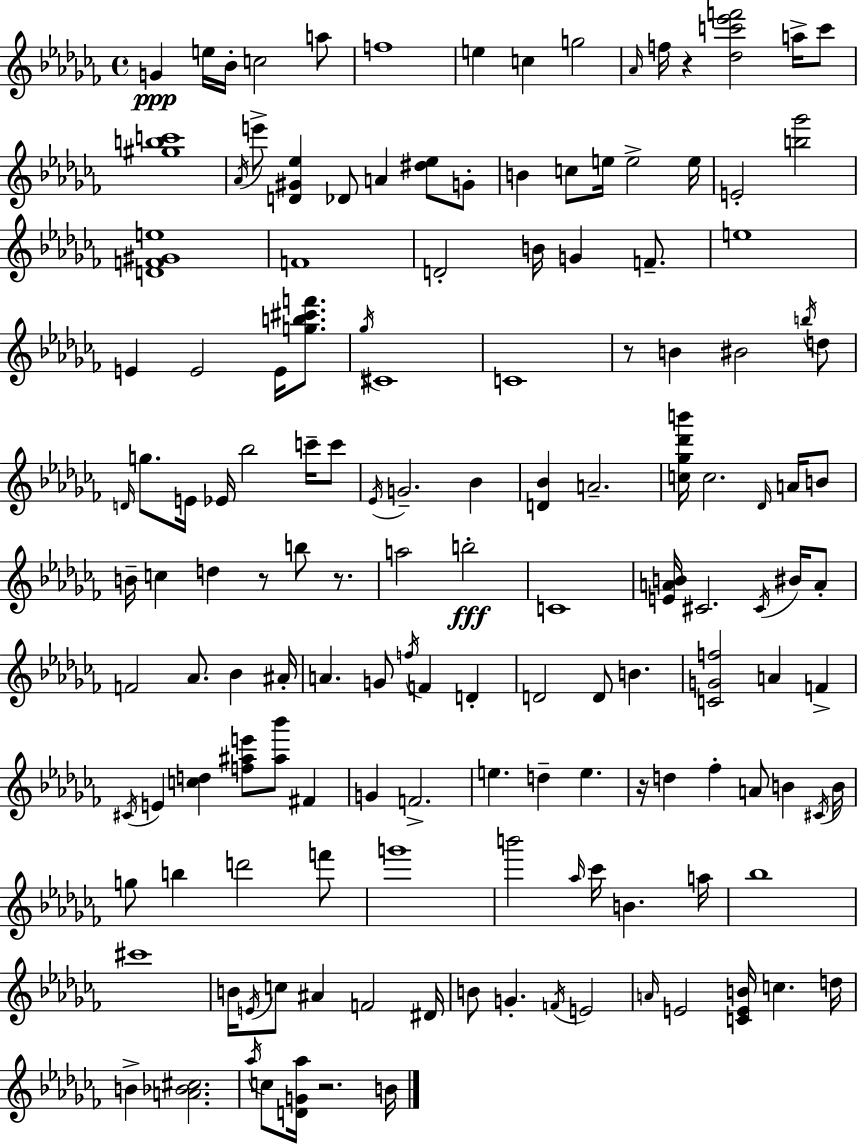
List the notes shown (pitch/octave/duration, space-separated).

G4/q E5/s Bb4/s C5/h A5/e F5/w E5/q C5/q G5/h {Ab4/s} F5/s R/q [Db5,C6,Eb6,F6]/h A5/s C6/e [G#5,B5,C6]/w {Ab4/s} E6/e [D4,G#4,Eb5]/q Db4/e A4/q [D#5,Eb5]/e G4/e B4/q C5/e E5/s E5/h E5/s E4/h [B5,Gb6]/h [D4,F4,G#4,E5]/w F4/w D4/h B4/s G4/q F4/e. E5/w E4/q E4/h E4/s [G5,B5,C#6,F6]/e. {Gb5/s} C#4/w C4/w R/e B4/q B#4/h {B5/s} D5/e {D4/s} G5/e. E4/s Eb4/s Bb5/h C6/s C6/e {Eb4/s} G4/h. Bb4/q [D4,Bb4]/q A4/h. [C5,Gb5,Db6,B6]/s C5/h. {Db4/s} A4/s B4/e B4/s C5/q D5/q R/e B5/e R/e. A5/h B5/h C4/w [E4,A4,B4]/s C#4/h. {C#4/s} B#4/s A4/e F4/h Ab4/e. Bb4/q A#4/s A4/q. G4/e {F5/s} F4/q D4/q D4/h D4/e B4/q. [C4,G4,F5]/h A4/q F4/q {C#4/s} E4/q [C5,D5]/q [F5,A#5,E6]/e [A#5,Bb6]/e F#4/q G4/q F4/h. E5/q. D5/q E5/q. R/s D5/q Fb5/q A4/e B4/q {C#4/s} B4/s G5/e B5/q D6/h F6/e G6/w B6/h {Ab5/s} Cb6/s B4/q. A5/s Bb5/w C#6/w B4/s {E4/s} C5/e A#4/q F4/h D#4/s B4/e G4/q. {F4/s} E4/h {A4/s} E4/h [C4,E4,B4]/s C5/q. D5/s B4/q [A4,Bb4,C#5]/h. {Ab5/s} C5/e [D4,G4,Ab5]/s R/h. B4/s